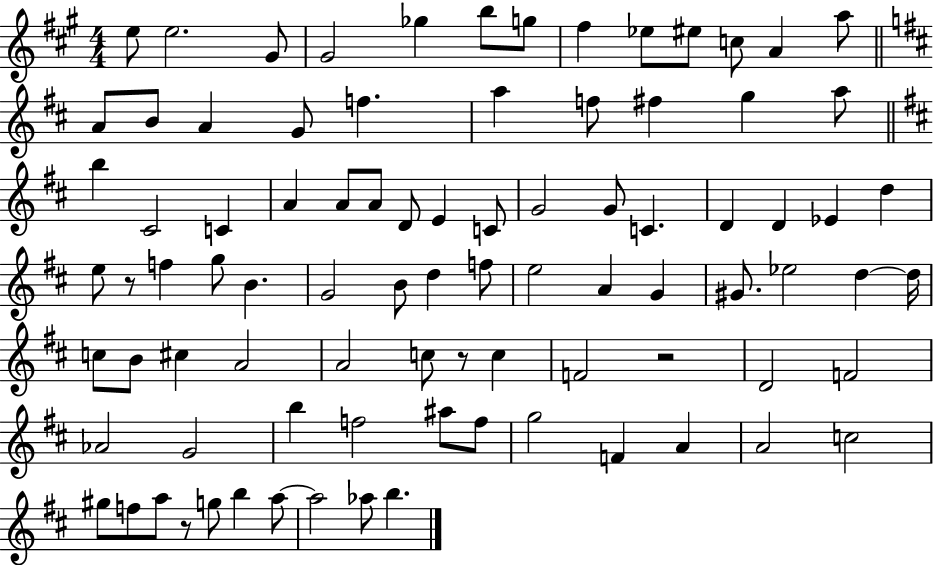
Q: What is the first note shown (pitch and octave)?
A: E5